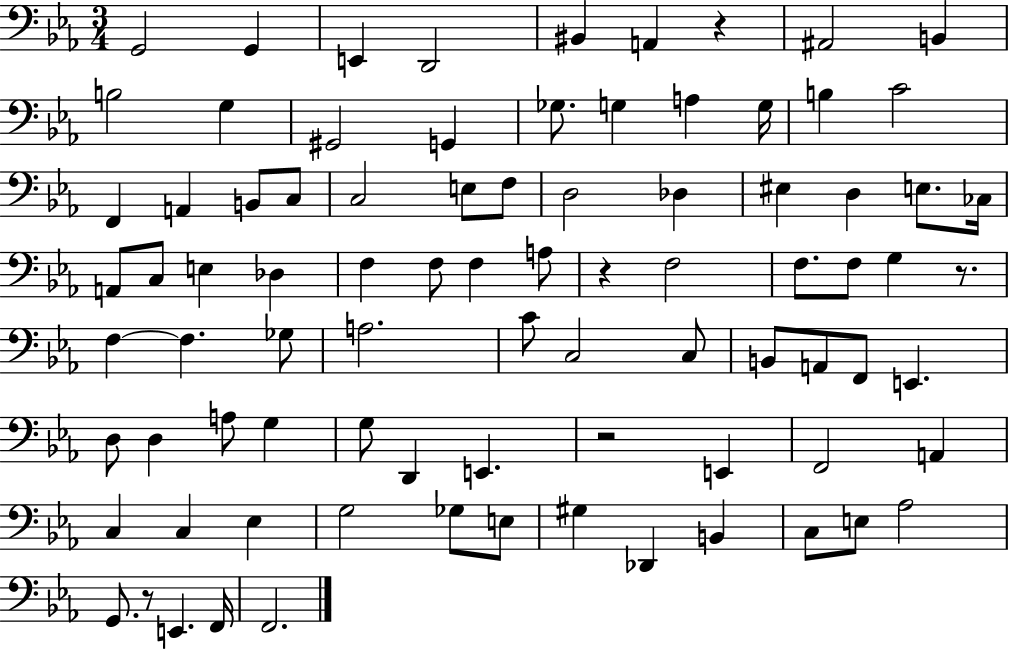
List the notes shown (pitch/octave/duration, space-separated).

G2/h G2/q E2/q D2/h B#2/q A2/q R/q A#2/h B2/q B3/h G3/q G#2/h G2/q Gb3/e. G3/q A3/q G3/s B3/q C4/h F2/q A2/q B2/e C3/e C3/h E3/e F3/e D3/h Db3/q E#3/q D3/q E3/e. Cb3/s A2/e C3/e E3/q Db3/q F3/q F3/e F3/q A3/e R/q F3/h F3/e. F3/e G3/q R/e. F3/q F3/q. Gb3/e A3/h. C4/e C3/h C3/e B2/e A2/e F2/e E2/q. D3/e D3/q A3/e G3/q G3/e D2/q E2/q. R/h E2/q F2/h A2/q C3/q C3/q Eb3/q G3/h Gb3/e E3/e G#3/q Db2/q B2/q C3/e E3/e Ab3/h G2/e. R/e E2/q. F2/s F2/h.